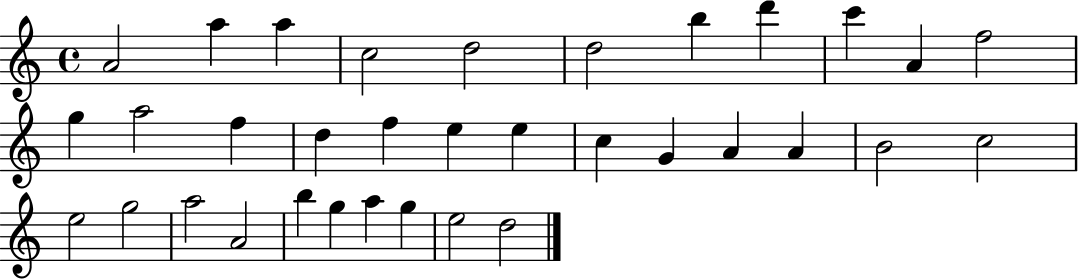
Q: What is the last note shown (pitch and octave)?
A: D5